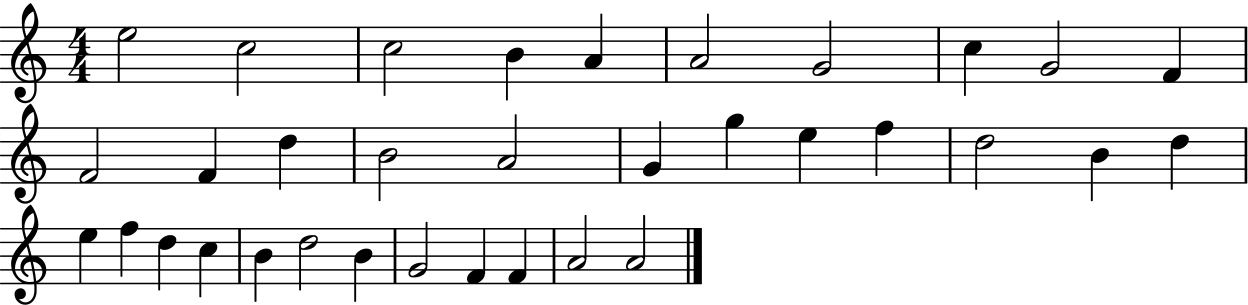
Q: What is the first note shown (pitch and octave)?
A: E5